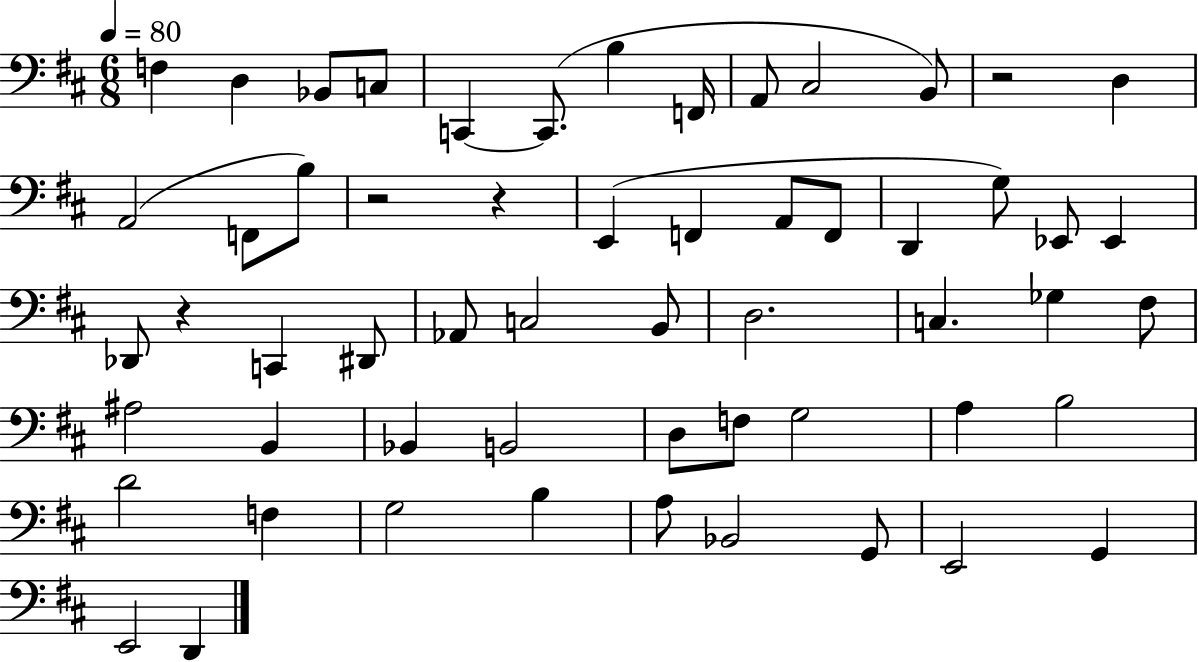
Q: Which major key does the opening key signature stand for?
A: D major